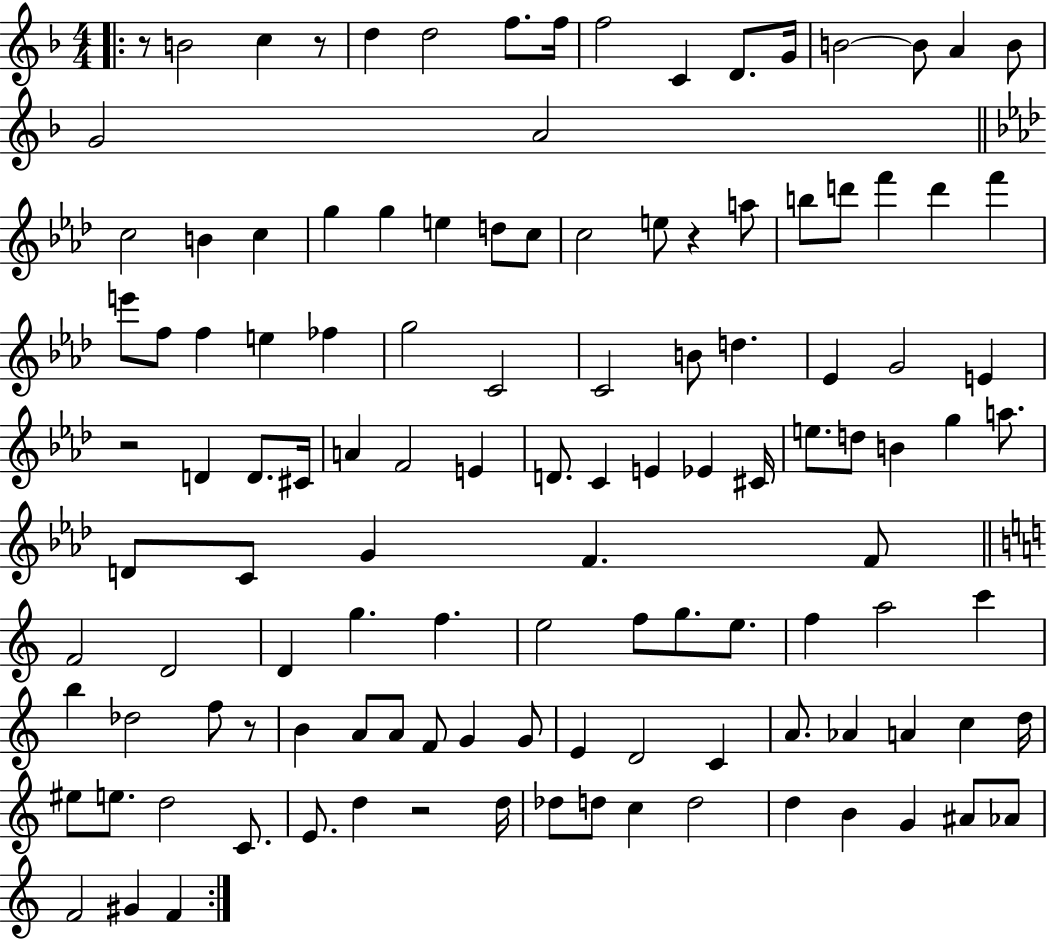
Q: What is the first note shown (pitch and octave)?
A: B4